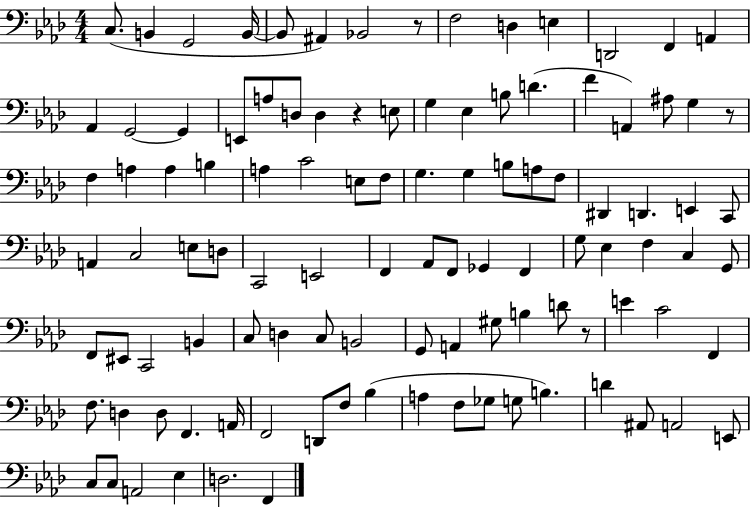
X:1
T:
M:4/4
L:1/8
K:Ab clef=bass
(C,3/2 =B,,2 G,,4 =B,,/2- | =B,, ^A,,2) _B,,4 z | F,4 =D,2 =E,2 | =D,,4 F,,2 =A,,2 |
A,,2 G,,4- G,,2 | =E,, =A, =D, =D,2 z2 =E, | G,2 E,2 =B, (=D3 | F2 =A,,2) ^A, G,2 z |
F,2 =A,2 =A,2 =B,2 | =A,2 C4 =E, F, | G,3 G,2 =B, =A, F, | ^D,,2 =D,,3 =E,,2 C,, |
=A,,2 C,4 =E, =D, | C,,4 =E,,4 | F,,2 A,, F,, _G,,2 F,,2 | G, E,2 F,2 C,2 G,, |
F,, ^E,, C,,4 =B,,2 | C, =D,2 C, =B,,4 | G,, =A,,2 ^G, =B,2 =D z | =E2 C4 F,,2 |
F,3/2 =D,2 =D, F,,3 =A,,/2 | F,,4 =D,, F, (B,2 | =A,2 F, _G, =G, =B,3) | =D2 ^A,, =A,,4 =E,, |
C, C, =A,,4 E,2 | =D,6 F,,2 |]